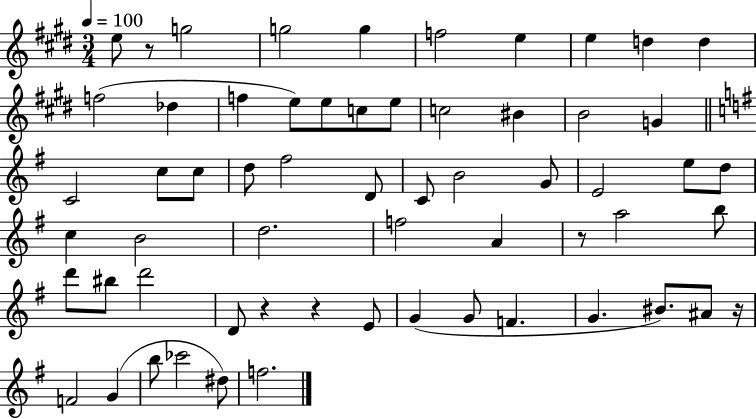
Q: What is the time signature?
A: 3/4